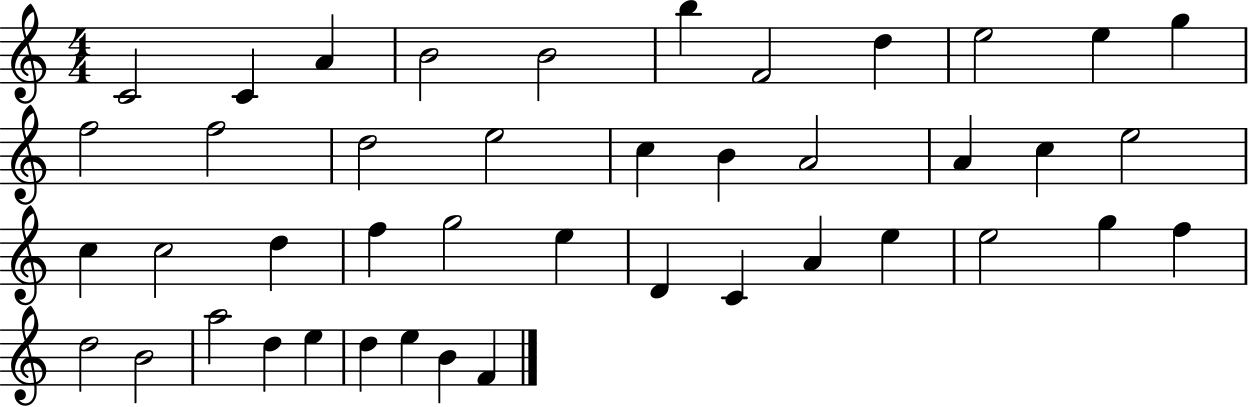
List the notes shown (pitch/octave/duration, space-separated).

C4/h C4/q A4/q B4/h B4/h B5/q F4/h D5/q E5/h E5/q G5/q F5/h F5/h D5/h E5/h C5/q B4/q A4/h A4/q C5/q E5/h C5/q C5/h D5/q F5/q G5/h E5/q D4/q C4/q A4/q E5/q E5/h G5/q F5/q D5/h B4/h A5/h D5/q E5/q D5/q E5/q B4/q F4/q